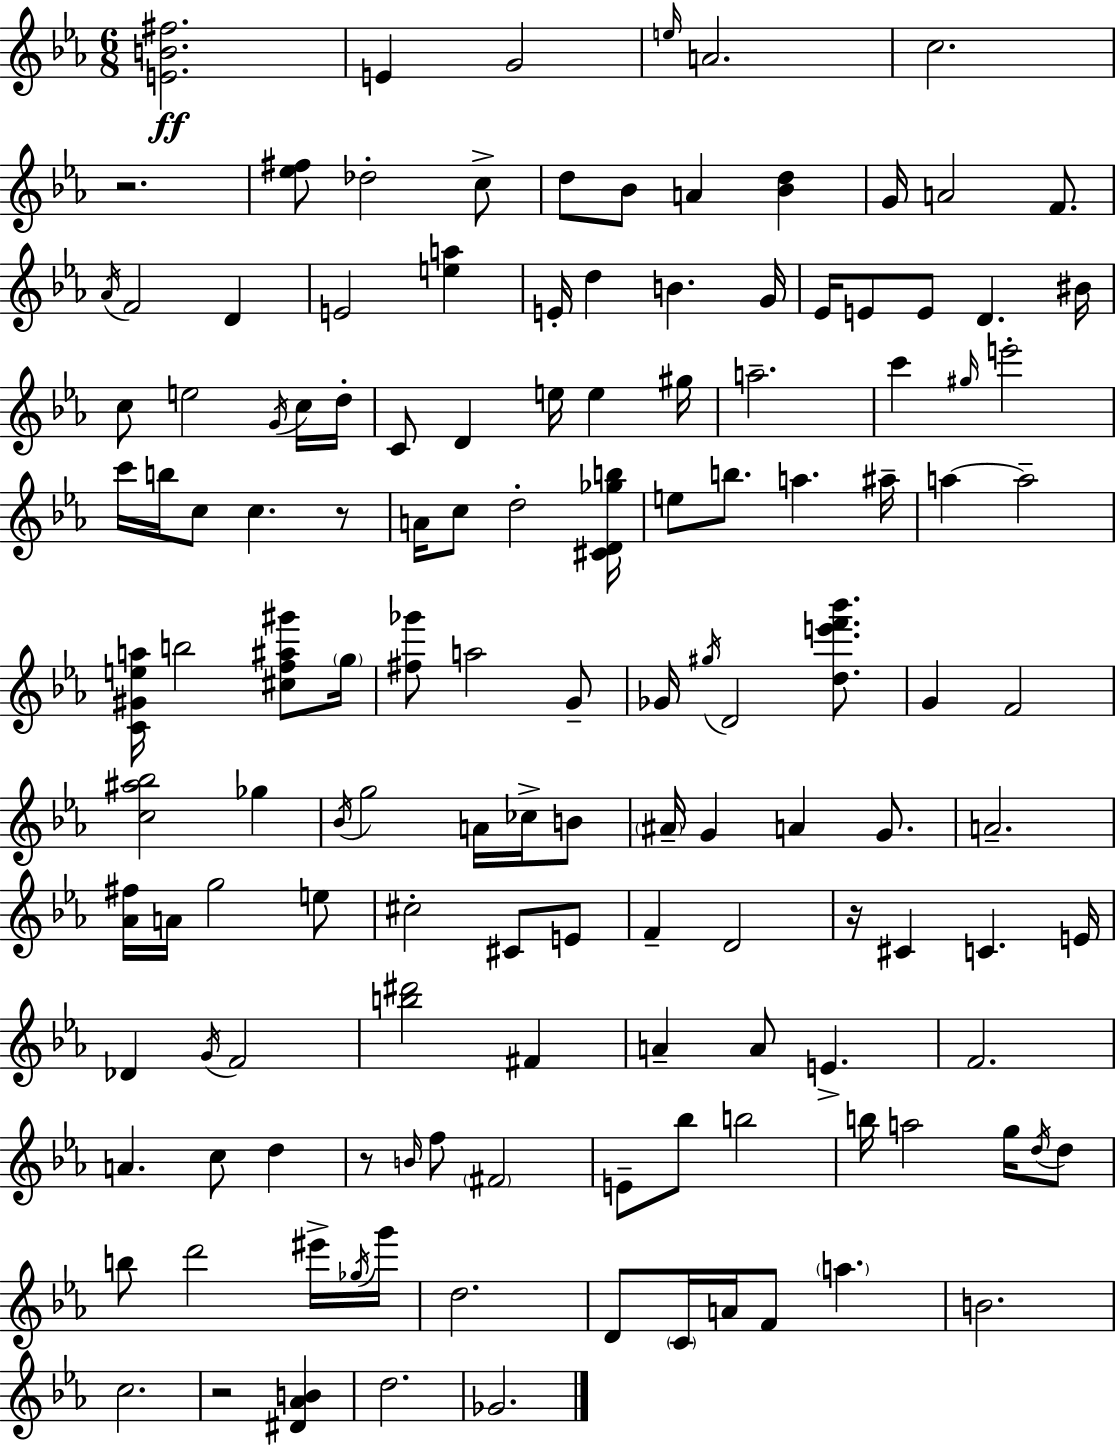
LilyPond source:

{
  \clef treble
  \numericTimeSignature
  \time 6/8
  \key c \minor
  <e' b' fis''>2.\ff | e'4 g'2 | \grace { e''16 } a'2. | c''2. | \break r2. | <ees'' fis''>8 des''2-. c''8-> | d''8 bes'8 a'4 <bes' d''>4 | g'16 a'2 f'8. | \break \acciaccatura { aes'16 } f'2 d'4 | e'2 <e'' a''>4 | e'16-. d''4 b'4. g'16 | ees'16 e'8 e'8 d'4. bis'16 | \break c''8 e''2 \acciaccatura { g'16 } c''16 d''16-. | c'8 d'4 e''16 e''4 gis''16 | a''2.-- | c'''4 \grace { gis''16 } e'''2-. | \break c'''16 b''16 c''8 c''4. r8 | a'16 c''8 d''2-. <cis' d' ges'' b''>16 | e''8 b''8. a''4. ais''16-- | a''4~ a''2-- | \break <c' gis' e'' a''>16 b''2 <cis'' f'' ais'' gis'''>8 \parenthesize g''16 | <fis'' ges'''>8 a''2 g'8-- | ges'16 \acciaccatura { gis''16 } d'2 <d'' e''' f''' bes'''>8. | g'4 f'2 | \break <c'' ais'' bes''>2 ges''4 | \acciaccatura { bes'16 } g''2 a'16 ces''16-> b'8 | \parenthesize ais'16-- g'4 a'4 g'8. | a'2.-- | \break <aes' fis''>16 a'16 g''2 e''8 | cis''2-. cis'8 e'8 | f'4-- d'2 | r16 cis'4 c'4. e'16 | \break des'4 \acciaccatura { g'16 } f'2 | <b'' dis'''>2 fis'4 | a'4-- a'8 e'4.-> | f'2. | \break a'4. c''8 d''4 | r8 \grace { b'16 } f''8 \parenthesize fis'2 | e'8-- bes''8 b''2 | b''16 a''2 g''16 \acciaccatura { d''16 } d''8 | \break b''8 d'''2 eis'''16-> \acciaccatura { ges''16 } g'''16 | d''2. | d'8 \parenthesize c'16 a'16 f'8 \parenthesize a''4. | b'2. | \break c''2. | r2 <dis' aes' b'>4 | d''2. | ges'2. | \break \bar "|."
}